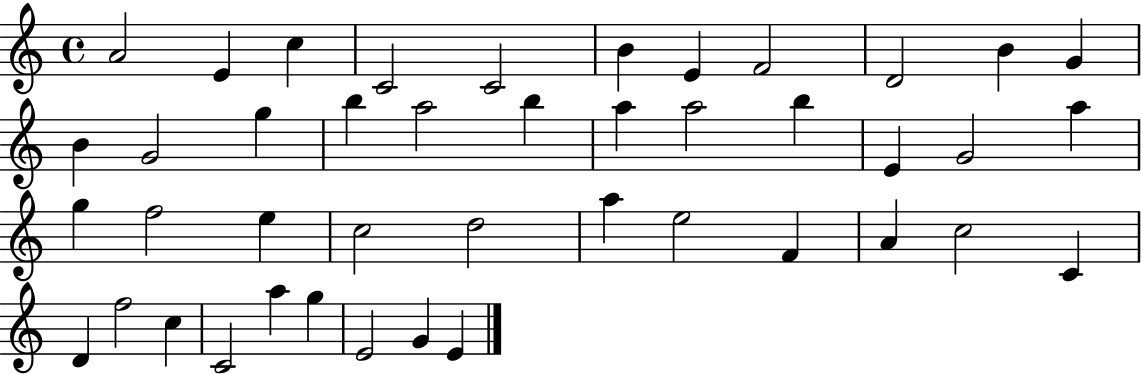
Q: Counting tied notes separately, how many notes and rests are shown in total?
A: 43